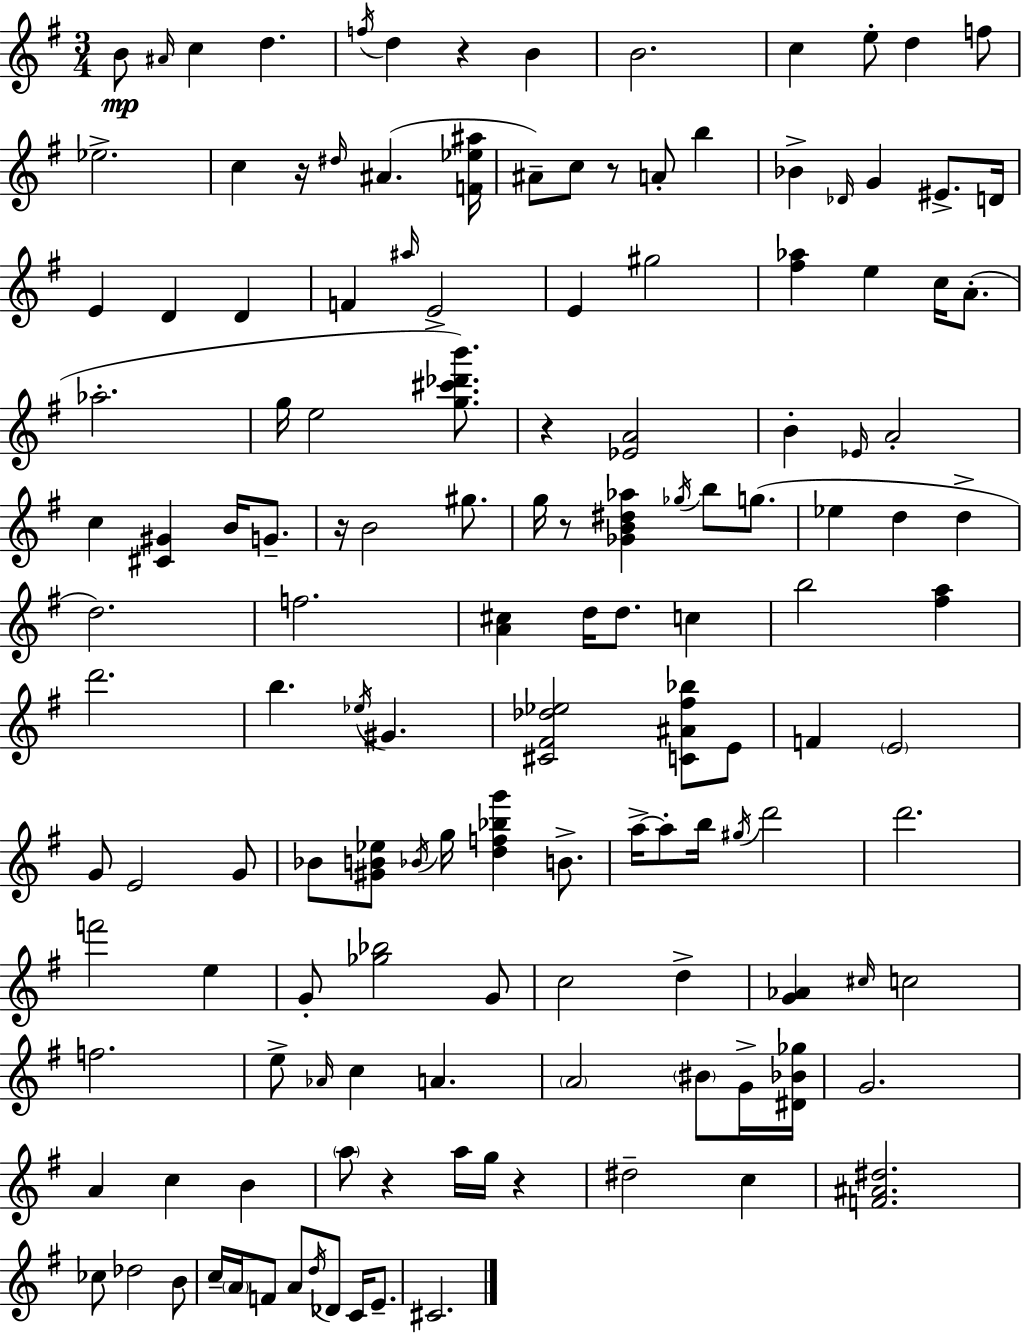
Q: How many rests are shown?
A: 8